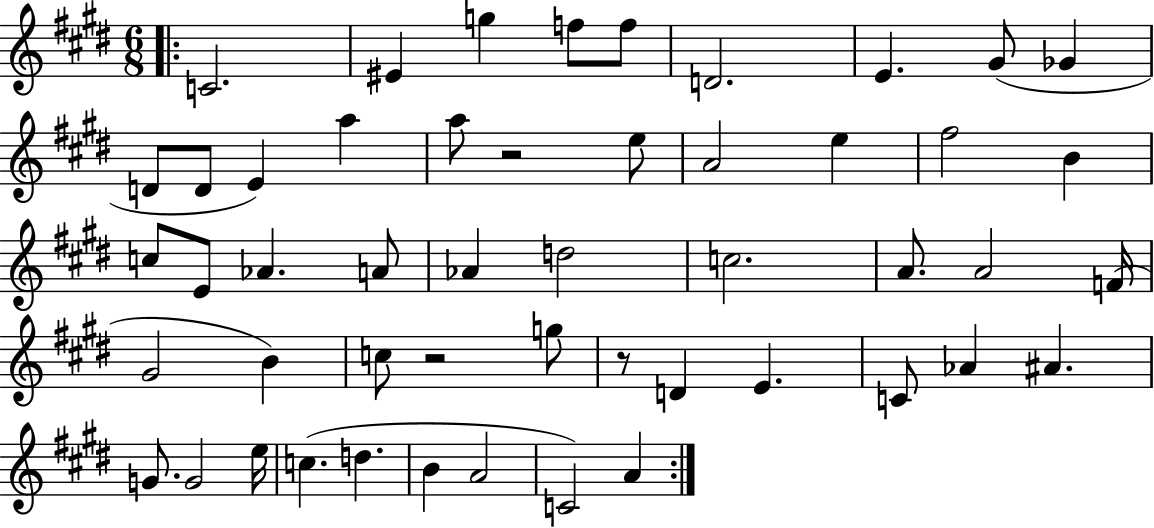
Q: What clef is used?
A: treble